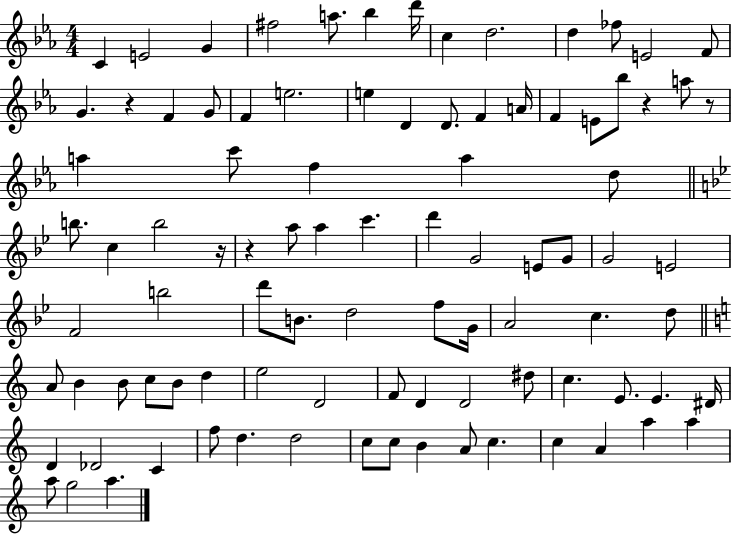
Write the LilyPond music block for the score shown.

{
  \clef treble
  \numericTimeSignature
  \time 4/4
  \key ees \major
  c'4 e'2 g'4 | fis''2 a''8. bes''4 d'''16 | c''4 d''2. | d''4 fes''8 e'2 f'8 | \break g'4. r4 f'4 g'8 | f'4 e''2. | e''4 d'4 d'8. f'4 a'16 | f'4 e'8 bes''8 r4 a''8 r8 | \break a''4 c'''8 f''4 a''4 d''8 | \bar "||" \break \key bes \major b''8. c''4 b''2 r16 | r4 a''8 a''4 c'''4. | d'''4 g'2 e'8 g'8 | g'2 e'2 | \break f'2 b''2 | d'''8 b'8. d''2 f''8 g'16 | a'2 c''4. d''8 | \bar "||" \break \key c \major a'8 b'4 b'8 c''8 b'8 d''4 | e''2 d'2 | f'8 d'4 d'2 dis''8 | c''4. e'8. e'4. dis'16 | \break d'4 des'2 c'4 | f''8 d''4. d''2 | c''8 c''8 b'4 a'8 c''4. | c''4 a'4 a''4 a''4 | \break a''8 g''2 a''4. | \bar "|."
}